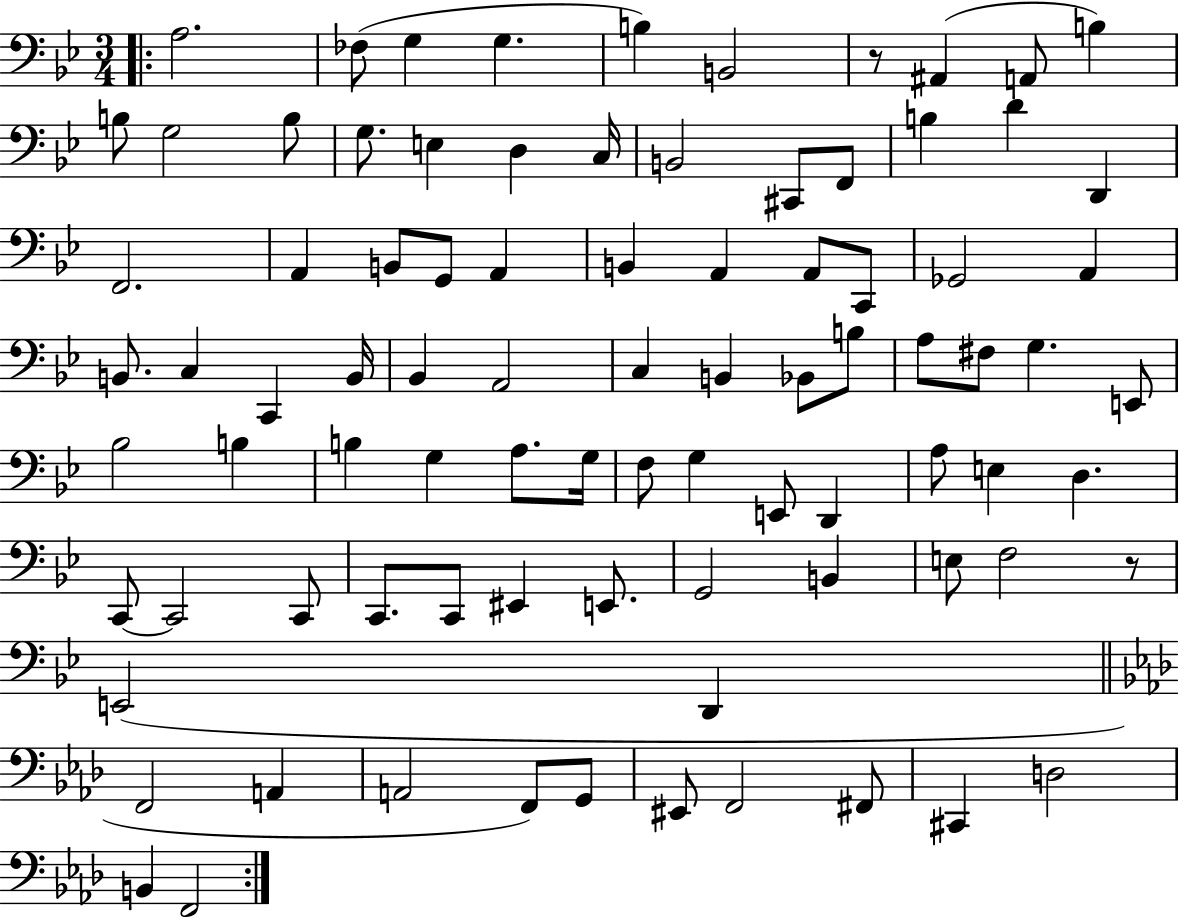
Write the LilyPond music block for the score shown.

{
  \clef bass
  \numericTimeSignature
  \time 3/4
  \key bes \major
  \repeat volta 2 { \bar ".|:" a2. | fes8( g4 g4. | b4) b,2 | r8 ais,4( a,8 b4) | \break b8 g2 b8 | g8. e4 d4 c16 | b,2 cis,8 f,8 | b4 d'4 d,4 | \break f,2. | a,4 b,8 g,8 a,4 | b,4 a,4 a,8 c,8 | ges,2 a,4 | \break b,8. c4 c,4 b,16 | bes,4 a,2 | c4 b,4 bes,8 b8 | a8 fis8 g4. e,8 | \break bes2 b4 | b4 g4 a8. g16 | f8 g4 e,8 d,4 | a8 e4 d4. | \break c,8~ c,2 c,8 | c,8. c,8 eis,4 e,8. | g,2 b,4 | e8 f2 r8 | \break e,2( d,4 | \bar "||" \break \key aes \major f,2 a,4 | a,2 f,8) g,8 | eis,8 f,2 fis,8 | cis,4 d2 | \break b,4 f,2 | }
}